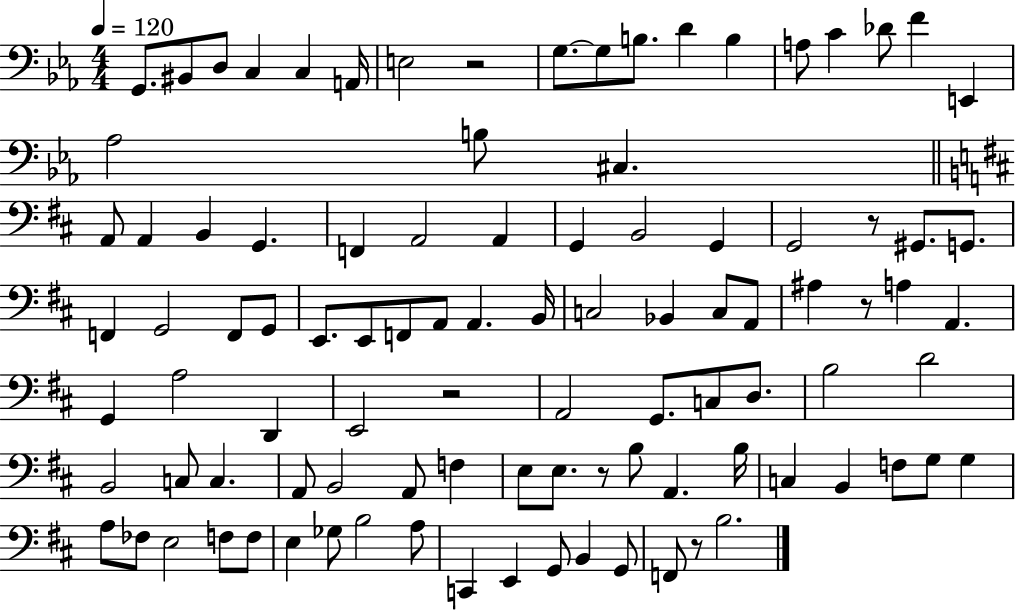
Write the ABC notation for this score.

X:1
T:
M:4/4
L:1/8
Q:1/4=120
K:Eb clef=bass
G,,3/2 ^B,, D, C,2 C,2 =A,,/2 | =E,4 z4 | G,3/2- G, =B,3/2 D2 =B,2 | =A, C2 _D F2 =E,,2 |
A,4 =B, ^C,3 ||
K:Bm clef=bass
A,, A,,2 B,,2 G,,3 | =F,,2 A,,4 A,,2 | G,,2 B,,4 G,,2 | G,,4 z ^G,,3/2 =G,,3/2 |
=F,,2 G,,4 =F,, G,, | E,,3/2 E,, =F,, A,, A,,3 B,,/2 | =C,4 _B,,2 =C, A,, | ^A,2 z =A,2 =A,,3 |
G,,2 A,4 D,,2 | E,,4 z4 | A,,4 G,,3/2 =C, D,3/2 | B,4 D4 |
B,,4 =C, =C,3 | A,, B,,4 A,, =F,2 | E, E,3/2 z B, A,,3 B,/2 | =C,2 B,,2 =F, G, G,2 |
A, _F, E,4 =F, =F, | E,2 _G, B,4 A, | =C,,2 E,,2 G,, B,,2 G,, | =F,, z B,6 |]